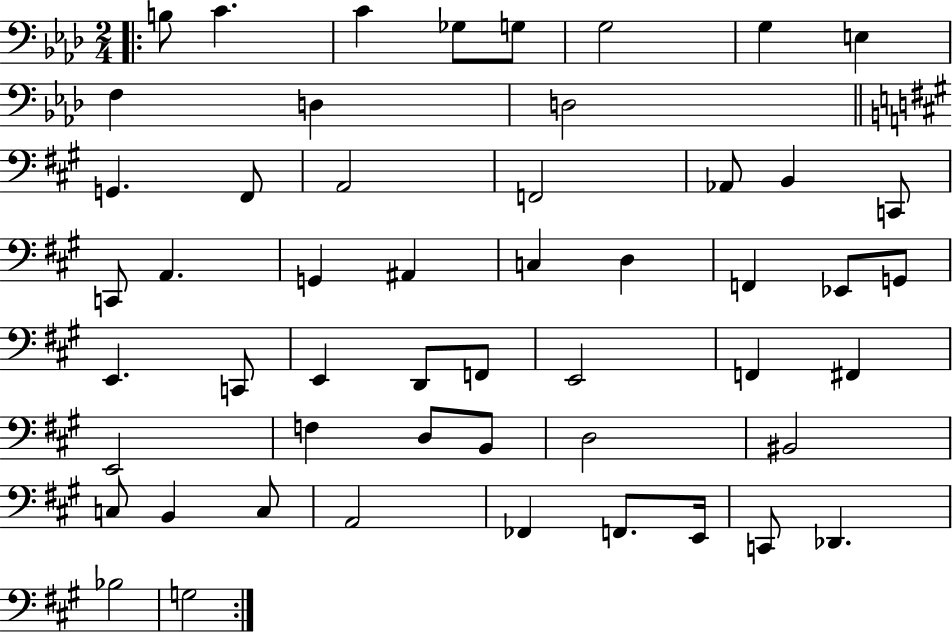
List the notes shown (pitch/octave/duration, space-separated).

B3/e C4/q. C4/q Gb3/e G3/e G3/h G3/q E3/q F3/q D3/q D3/h G2/q. F#2/e A2/h F2/h Ab2/e B2/q C2/e C2/e A2/q. G2/q A#2/q C3/q D3/q F2/q Eb2/e G2/e E2/q. C2/e E2/q D2/e F2/e E2/h F2/q F#2/q E2/h F3/q D3/e B2/e D3/h B#2/h C3/e B2/q C3/e A2/h Fb2/q F2/e. E2/s C2/e Db2/q. Bb3/h G3/h